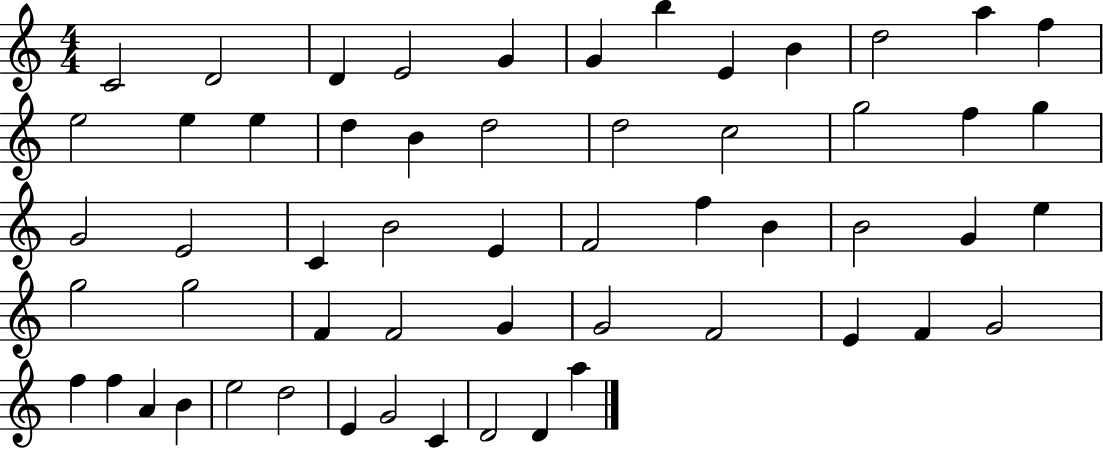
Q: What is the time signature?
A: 4/4